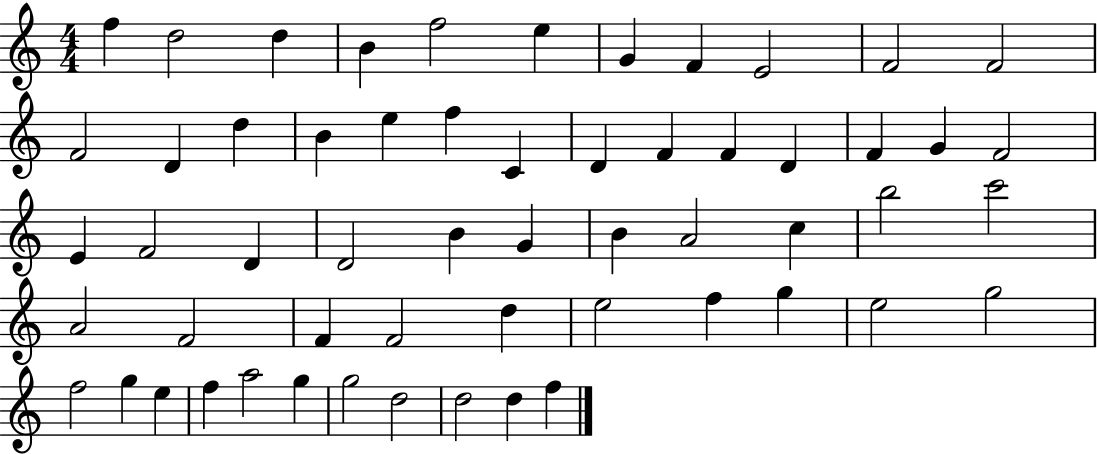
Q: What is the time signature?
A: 4/4